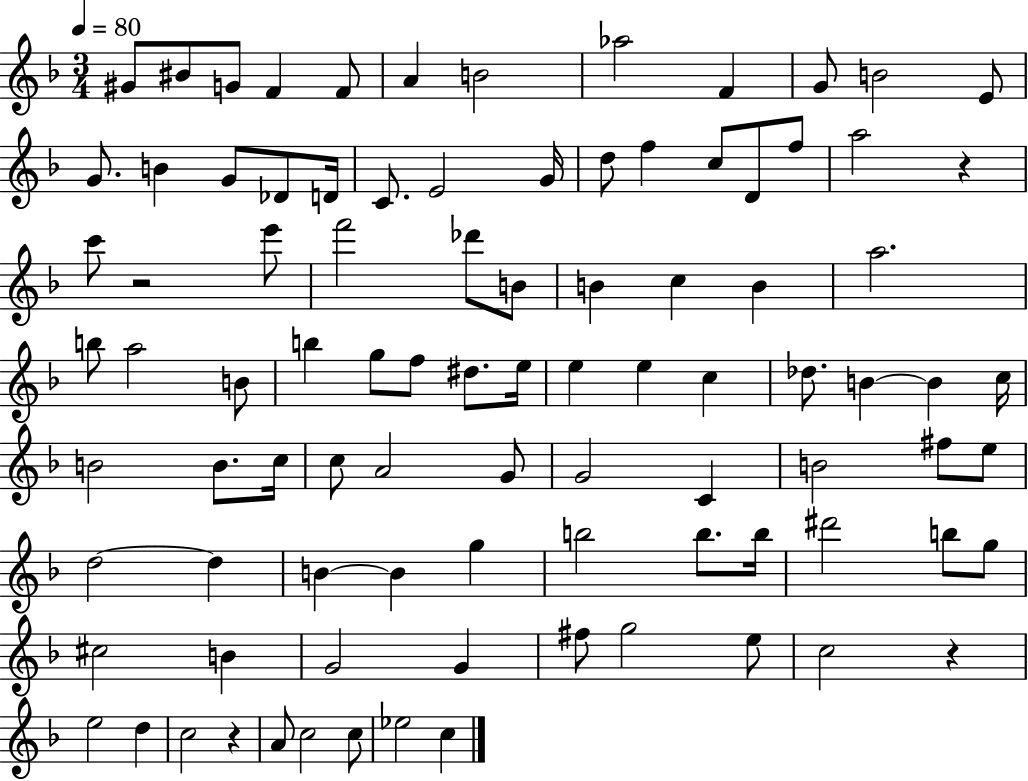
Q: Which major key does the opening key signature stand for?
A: F major